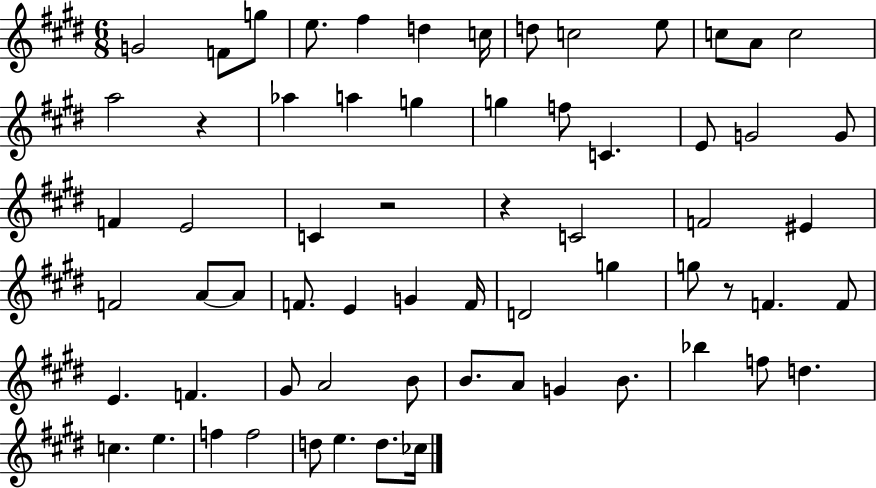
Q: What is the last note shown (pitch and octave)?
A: Cb5